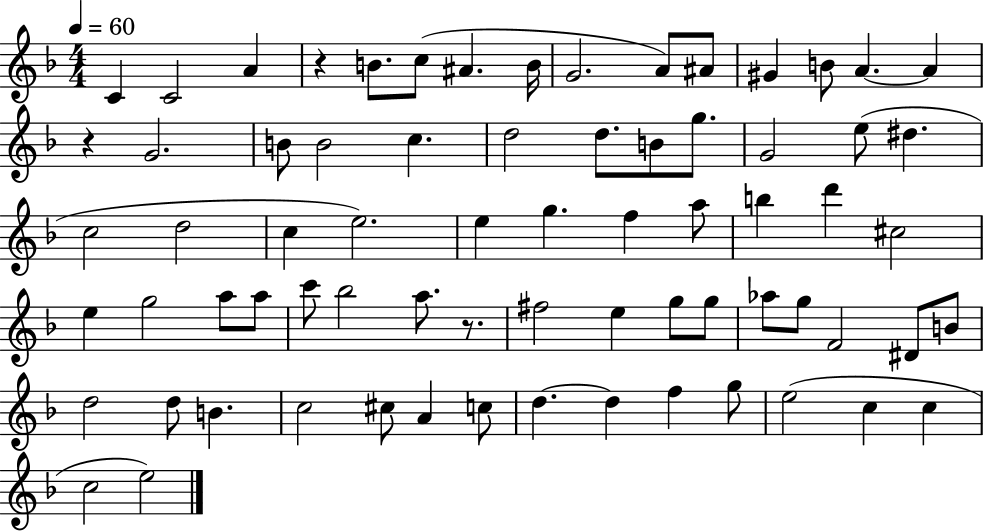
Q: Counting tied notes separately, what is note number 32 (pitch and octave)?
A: F5